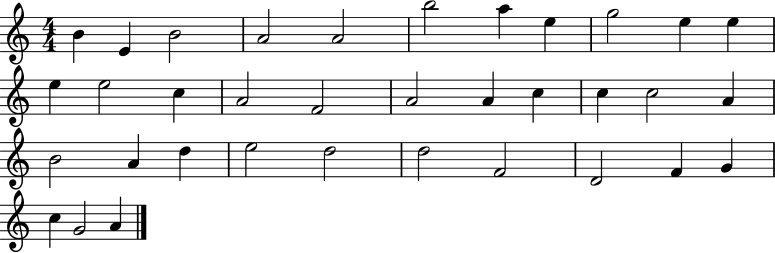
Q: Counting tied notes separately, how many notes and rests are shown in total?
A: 35